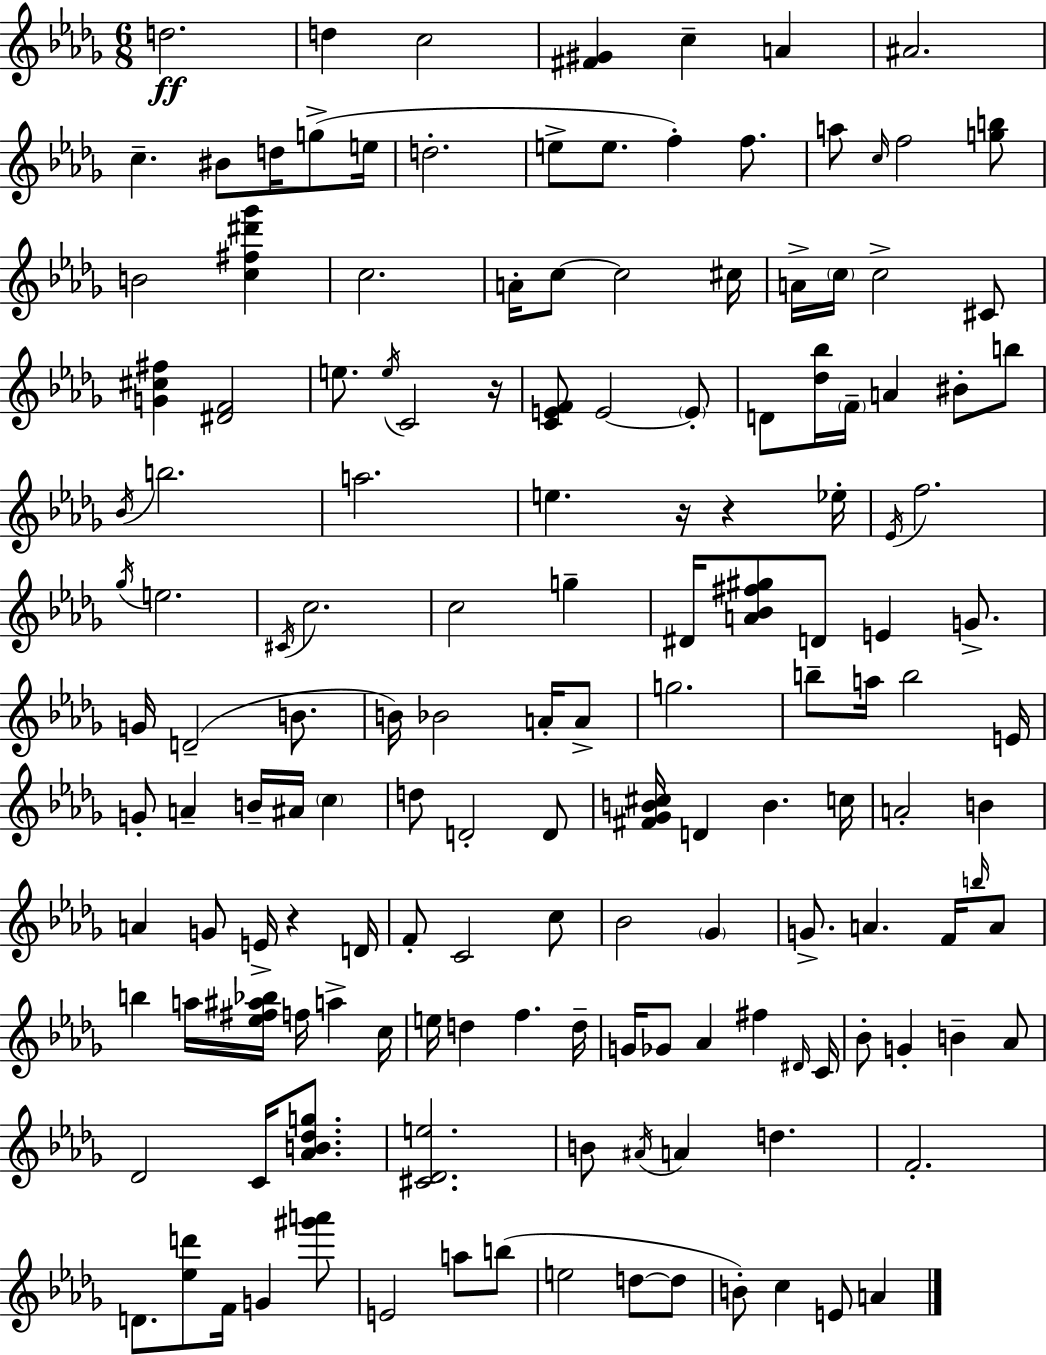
X:1
T:
M:6/8
L:1/8
K:Bbm
!ff!=d6 | =d2 c4 | [^F^G]2 !tenuto!c2 =A2 | ^A6 |
!tenuto!c3 ^B =d/2 (!accent!=g =e/2 | .=d6 | !accent!=e =e3/2 .f2) f3/2 | =a {c/2} f4 [=g=b] |
=B4 [c^f^d'g']2 | c6 | .=A/2 c- c4 ^c/2 | !accent!=A/2 c/2 !accent!c4 ^C |
[=G^c^f]2 [^D=F]4 | =e3/2 {/=e/2} C4 z/2 | [C=EF] =E4- .=E | =D [_db]/2 !tenuto!F/2 =A2 .^B =b |
{/B/2} =b6 | =a6 | =e3 z/2 z2 ._e/2 | {/E/2} f6 |
{/g/2} =e6 | {/^C/2} =c6 | c4 !tenuto!=g2 | ^D/2 [=AB^f^g] =D =E2 !accent!=G3/2 |
=G/2 (!tenuto!=D4 =B3/2 | =B/2) _B4 .=A/2 !accent!=A | =g6 | !tenuto!=b =a/2 =b4 =E/2 |
.=G !tenuto!=A2 !tenuto!=B/2 ^A/2 c2 | =d .=D4 =D | [^FG=B^c]/2 =D2 =B3 =c/2 | .=A4 =B2 |
=A2 =G !accent!=E/2 z2 =D/2 | .F C4 c | B4 G2 | !accent!=G3/2 =A3 F/2 {=b/2} =A |
=b2 =a/2 [e^f^a_b]/2 =f/2 !accent!=a2 c/2 | =e/2 =d2 f3 !tenuto!=d/2 | =G/2 _G A2 ^f2 {^D/2} C/2 | .B .=G2 !tenuto!=B2 A |
D4 C/2 [A=Bd=g]3/2 | [^CD=e]6 | =B {/^A/2} =A2 =d3 | .F6 |
=D3/2 [e=d'] F/2 =G2 [^g'=a'] | =E4 =a (=b | =e4 =d- =d | .=B) c2 =E =A2 |]